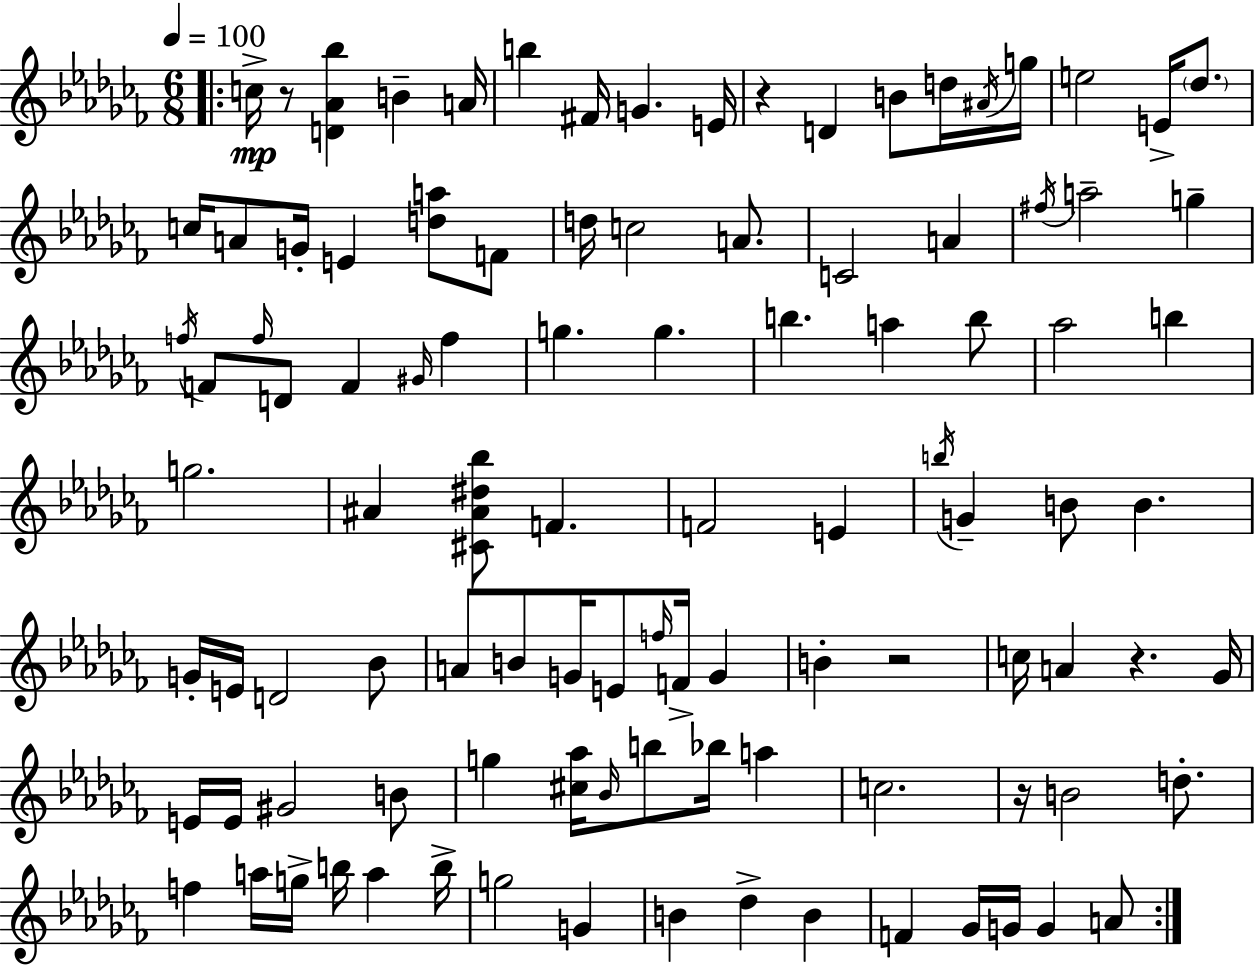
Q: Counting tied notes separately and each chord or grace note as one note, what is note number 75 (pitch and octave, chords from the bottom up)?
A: [C#5,Ab5]